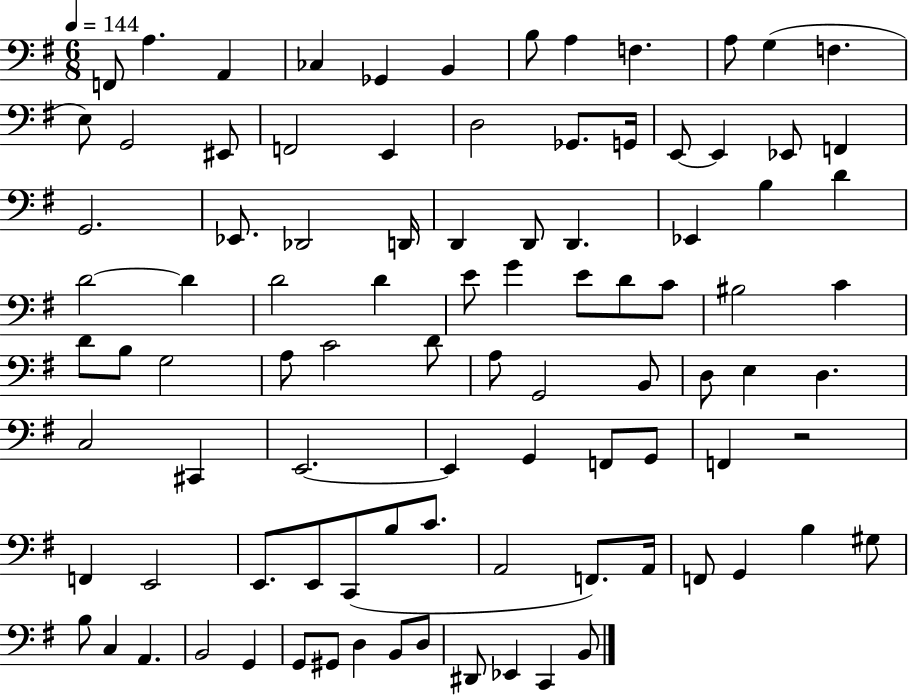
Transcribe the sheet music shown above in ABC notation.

X:1
T:
M:6/8
L:1/8
Q:1/4=144
K:G clef=bass
=F,, A,3 A,,2 | _C,2 _G,,2 B,,2 | B, A,2 =F,3 | A, (G,2 =F,3 |
E,) G,,4 ^E,, | =F,,4 E,,2 | D,4 _G,,3/2 =G,,/2 | E,,- E,,2 _E,, =F,,2 |
G,,6 | _E,,3/2 _D,,4 =D,,/2 | D,,2 D,, D,,3 | _E,,2 B,2 D2 |
D4- D2 | D4 D2 | E G2 E D C | ^B,4 C2 |
D B, G,4 | A, C4 D | A, G,,4 B,, | D, E,2 D,3 |
C,4 ^C,,2 | E,,6- | E,,2 G,,2 =F,, G,, | =F,,2 z4 |
=F,,2 E,,4 | E,,3/2 E,, (C,, B, C3/2 | A,,4 =F,,3/2) A,,/2 | =F,, G,,2 B,2 ^G, |
B, C,2 A,,3 | B,,4 G,,2 | G,, ^G,, D,2 B,, D, | ^D,, _E,,2 C,,2 B,, |]